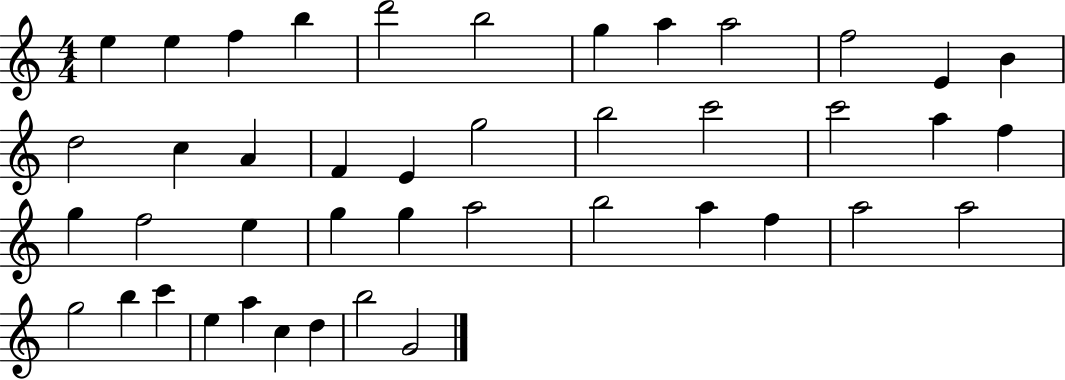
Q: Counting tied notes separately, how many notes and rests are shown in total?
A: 43